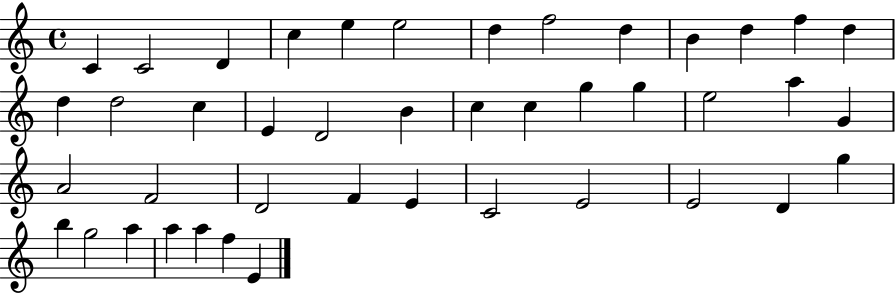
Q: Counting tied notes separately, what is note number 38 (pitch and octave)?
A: G5